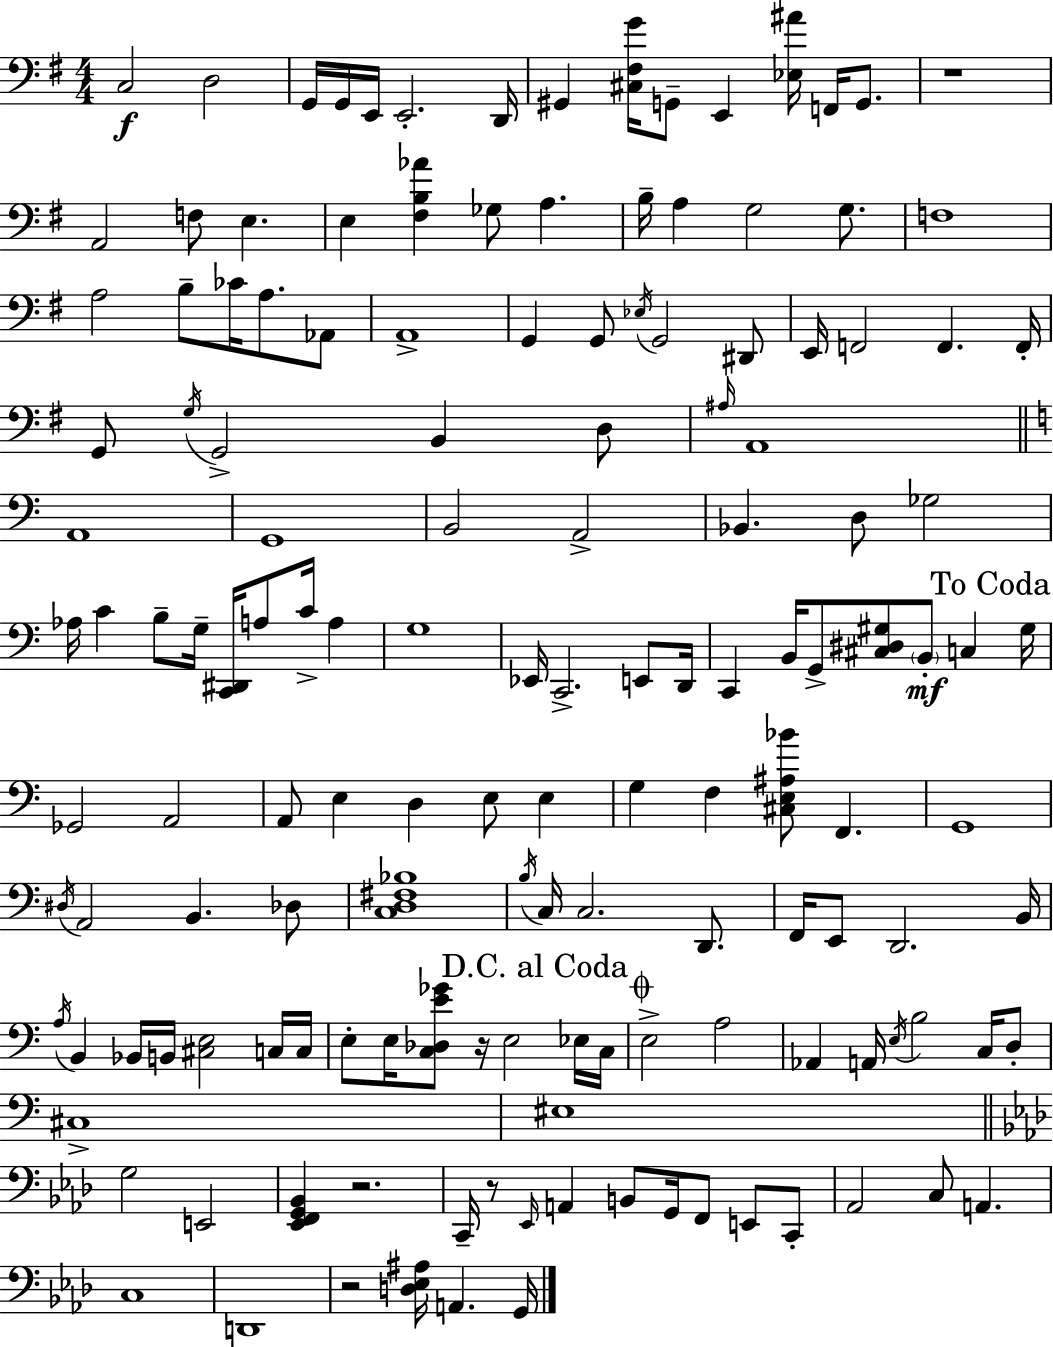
C3/h D3/h G2/s G2/s E2/s E2/h. D2/s G#2/q [C#3,F#3,G4]/s G2/e E2/q [Eb3,A#4]/s F2/s G2/e. R/w A2/h F3/e E3/q. E3/q [F#3,B3,Ab4]/q Gb3/e A3/q. B3/s A3/q G3/h G3/e. F3/w A3/h B3/e Cb4/s A3/e. Ab2/e A2/w G2/q G2/e {Eb3/s} G2/h D#2/e E2/s F2/h F2/q. F2/s G2/e {G3/s} G2/h B2/q D3/e {A#3/s} A2/w A2/w G2/w B2/h A2/h Bb2/q. D3/e Gb3/h Ab3/s C4/q B3/e G3/s [C2,D#2]/s A3/e C4/s A3/q G3/w Eb2/s C2/h. E2/e D2/s C2/q B2/s G2/e [C#3,D#3,G#3]/e B2/e C3/q G#3/s Gb2/h A2/h A2/e E3/q D3/q E3/e E3/q G3/q F3/q [C#3,E3,A#3,Bb4]/e F2/q. G2/w {D#3/s} A2/h B2/q. Db3/e [C3,D3,F#3,Bb3]/w {B3/s} C3/s C3/h. D2/e. F2/s E2/e D2/h. B2/s {A3/s} B2/q Bb2/s B2/s [C#3,E3]/h C3/s C3/s E3/e E3/s [C3,Db3,E4,Gb4]/e R/s E3/h Eb3/s C3/s E3/h A3/h Ab2/q A2/s {E3/s} B3/h C3/s D3/e C#3/w E#3/w G3/h E2/h [Eb2,F2,G2,Bb2]/q R/h. C2/s R/e {Eb2/s} A2/q B2/e G2/s F2/e E2/e C2/e Ab2/h C3/e A2/q. C3/w D2/w R/h [D3,Eb3,A#3]/s A2/q. G2/s